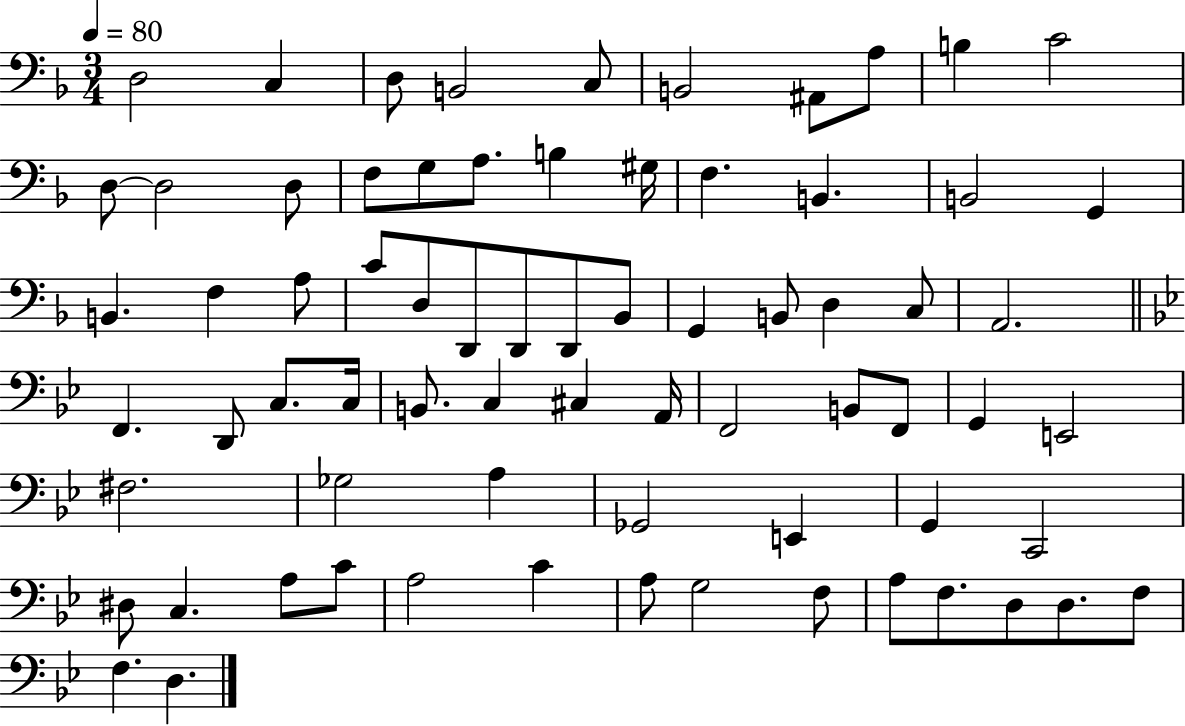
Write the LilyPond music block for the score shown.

{
  \clef bass
  \numericTimeSignature
  \time 3/4
  \key f \major
  \tempo 4 = 80
  d2 c4 | d8 b,2 c8 | b,2 ais,8 a8 | b4 c'2 | \break d8~ d2 d8 | f8 g8 a8. b4 gis16 | f4. b,4. | b,2 g,4 | \break b,4. f4 a8 | c'8 d8 d,8 d,8 d,8 bes,8 | g,4 b,8 d4 c8 | a,2. | \break \bar "||" \break \key bes \major f,4. d,8 c8. c16 | b,8. c4 cis4 a,16 | f,2 b,8 f,8 | g,4 e,2 | \break fis2. | ges2 a4 | ges,2 e,4 | g,4 c,2 | \break dis8 c4. a8 c'8 | a2 c'4 | a8 g2 f8 | a8 f8. d8 d8. f8 | \break f4. d4. | \bar "|."
}